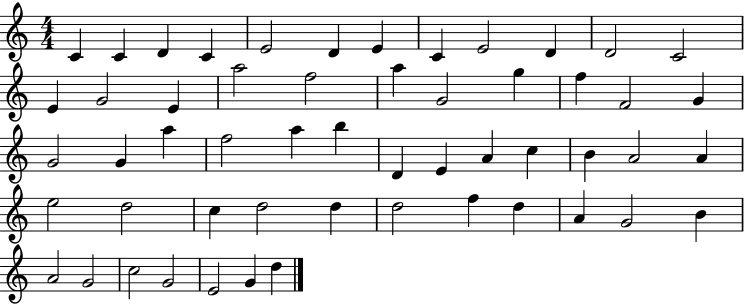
C4/q C4/q D4/q C4/q E4/h D4/q E4/q C4/q E4/h D4/q D4/h C4/h E4/q G4/h E4/q A5/h F5/h A5/q G4/h G5/q F5/q F4/h G4/q G4/h G4/q A5/q F5/h A5/q B5/q D4/q E4/q A4/q C5/q B4/q A4/h A4/q E5/h D5/h C5/q D5/h D5/q D5/h F5/q D5/q A4/q G4/h B4/q A4/h G4/h C5/h G4/h E4/h G4/q D5/q